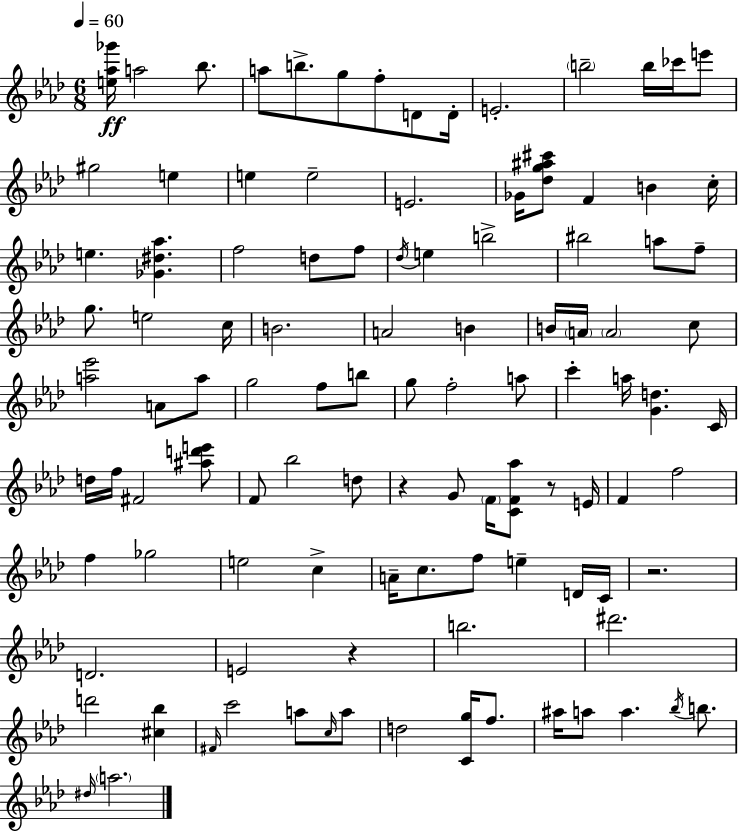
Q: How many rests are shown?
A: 4